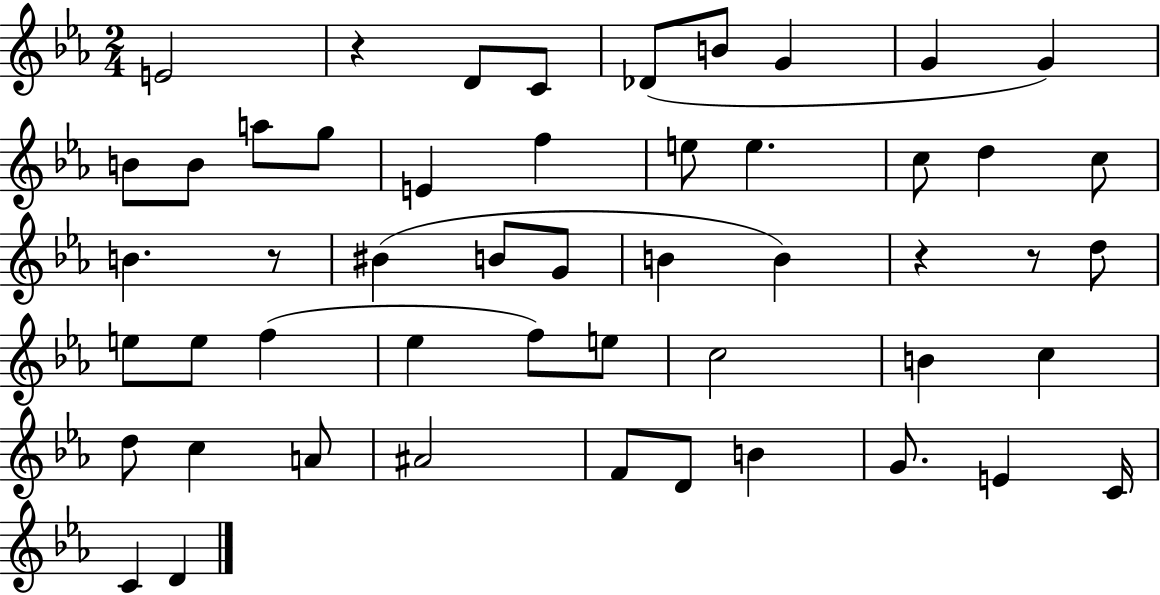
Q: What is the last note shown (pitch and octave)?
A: D4